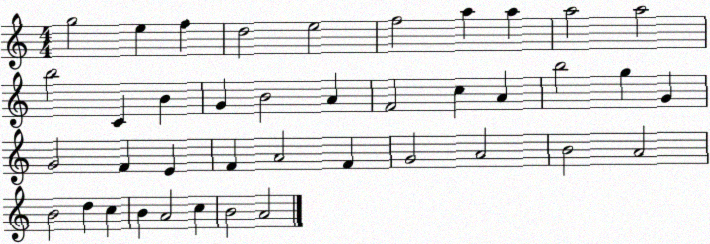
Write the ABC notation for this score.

X:1
T:
M:4/4
L:1/8
K:C
g4 e2 f2 | d4 e4 | f4 a2 a2 | a4 a4 |
b4 C2 B2 | G2 B4 A2 | F4 c2 A2 | b4 g2 G2 |
G4 F2 E2 | F2 A4 F2 | G4 A4 | B4 A4 |
B4 d2 c2 | B2 A4 c2 | B4 A4 |]